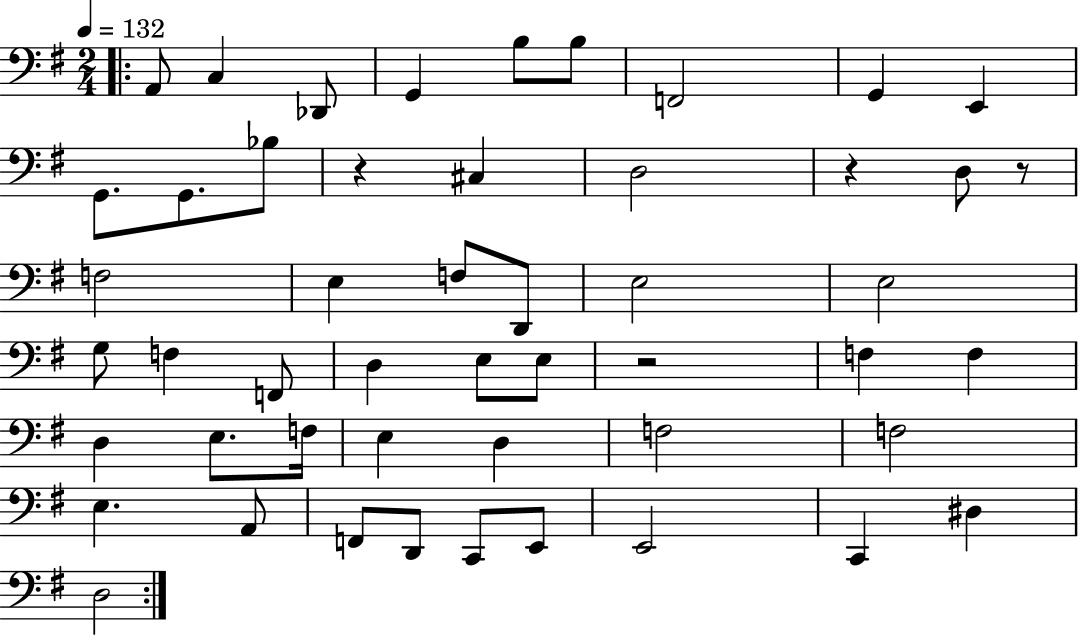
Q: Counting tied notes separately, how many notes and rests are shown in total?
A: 50